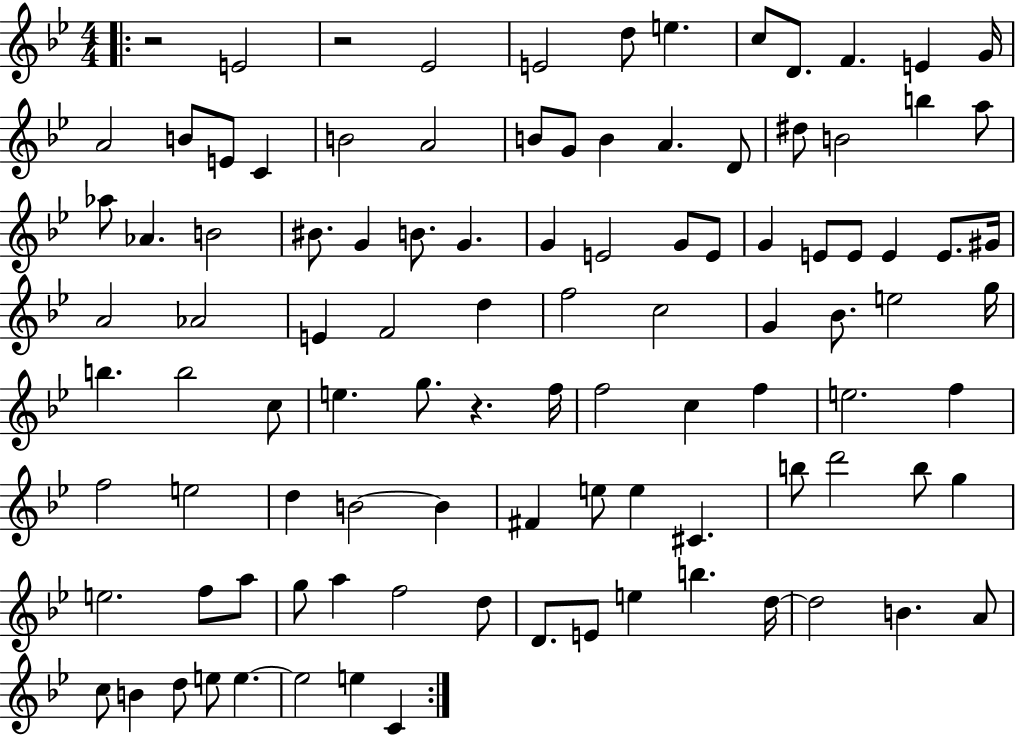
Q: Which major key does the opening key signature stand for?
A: Bb major